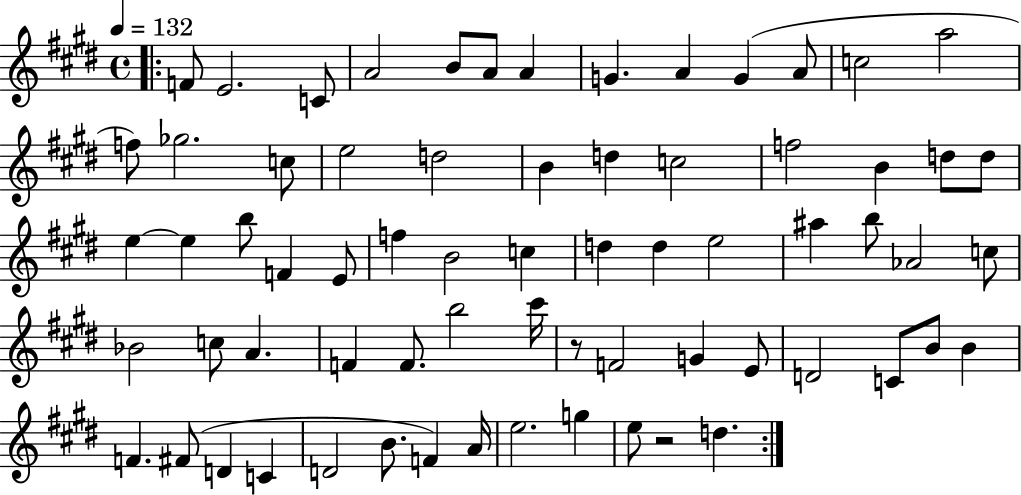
{
  \clef treble
  \time 4/4
  \defaultTimeSignature
  \key e \major
  \tempo 4 = 132
  \repeat volta 2 { \bar ".|:" f'8 e'2. c'8 | a'2 b'8 a'8 a'4 | g'4. a'4 g'4( a'8 | c''2 a''2 | \break f''8) ges''2. c''8 | e''2 d''2 | b'4 d''4 c''2 | f''2 b'4 d''8 d''8 | \break e''4~ e''4 b''8 f'4 e'8 | f''4 b'2 c''4 | d''4 d''4 e''2 | ais''4 b''8 aes'2 c''8 | \break bes'2 c''8 a'4. | f'4 f'8. b''2 cis'''16 | r8 f'2 g'4 e'8 | d'2 c'8 b'8 b'4 | \break f'4. fis'8( d'4 c'4 | d'2 b'8. f'4) a'16 | e''2. g''4 | e''8 r2 d''4. | \break }
}